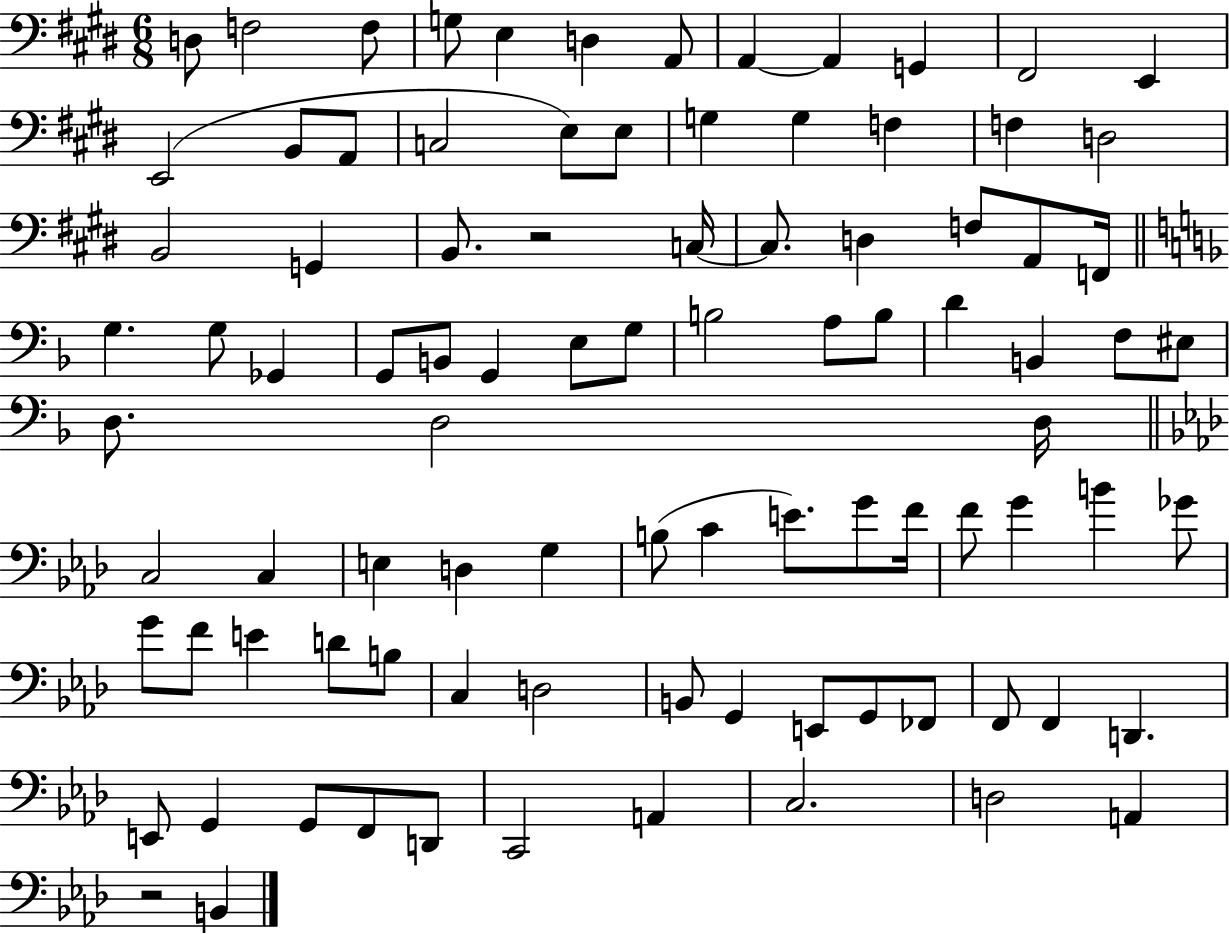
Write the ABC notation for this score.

X:1
T:
M:6/8
L:1/8
K:E clef=bass
=D, =F,4 =F, | =G, E,2 =D,2 A,, | A,,2- A,,2 =G,,2 | F,,4 E,,2 |
(E,,4 B,, A,, | =C,4 E,) E, | =G,2 =G,2 =F,2 | =F,2 =D,4 |
B,,4 =G,,2 | B,,3/2 z4 =C,/2- | =C,3/2 =D,2 =F, A,, =F,,/2 ||
K:F clef=bass
G,3 G, _G,,2 | G,, =B,, G,,2 E, G, | =B,4 A, =B, | D2 =B,,2 F, ^E, |
D,3/2 D,4 D,/2 ||
K:Ab clef=bass
C,4 C,2 | =E,2 =D,2 G,2 | (=B, C2 =E3/2) G F/2 | F G2 =B2 _G |
G F =E2 =D =B, | C,2 =D,4 | =B,, G,,2 =E,, G,, _F,, | F,, F,,2 =D,,3 |
=E,, G,,2 G,, F,, =D,, | C,,4 =A,,2 | C,6 | =D,4 =A,,2 |
z4 =B,,2 |]